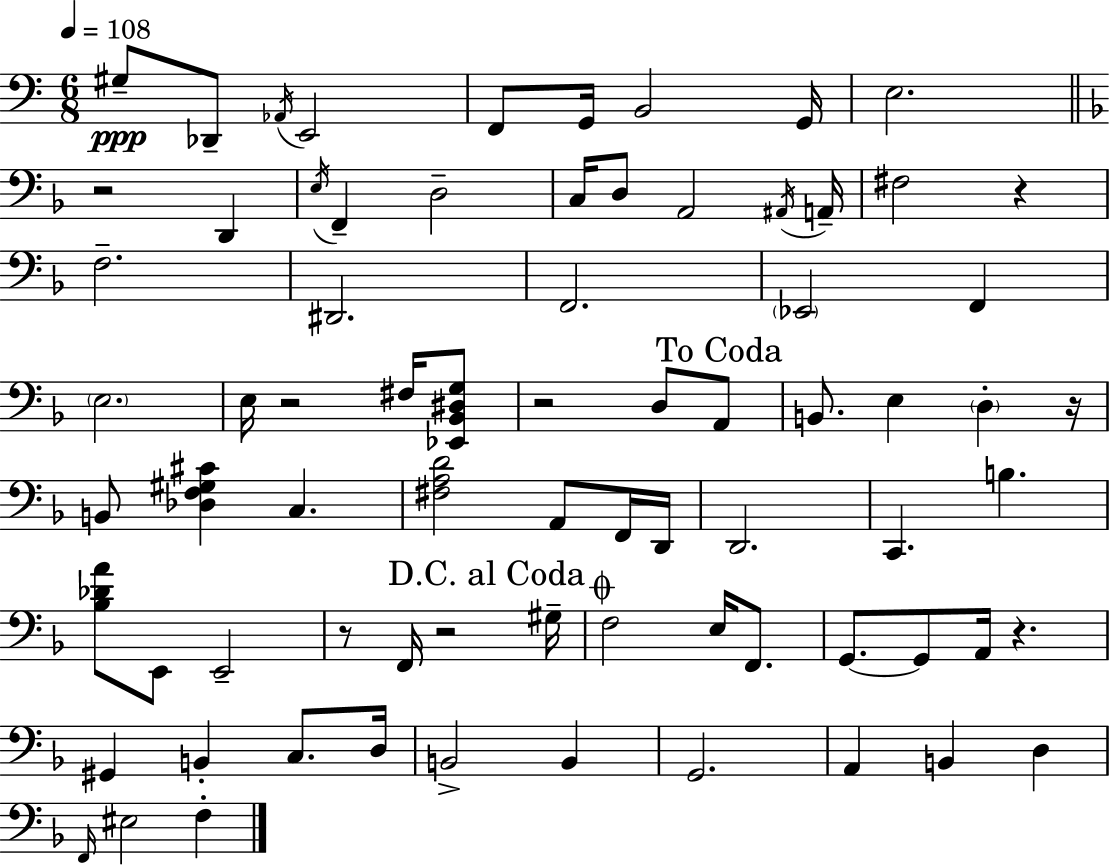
X:1
T:
M:6/8
L:1/8
Q:1/4=108
K:C clef=bass
!ppp!!tenuto!^G, !tenuto!_D,, {/_A,,/2} E,,4 | F,, G,,/2 B,,4 G,,/2 | E,6 ||
K:Dm clef=bass
z4 D,,2 | {/E,/2} !tenuto!F,,2 !tenuto!D,4 | C,/2 D, A,,4 {/^A,,/2} !tenuto!=A,,/2 | ^F,4 z2 |
!tenuto!F,6 | ^D,,6 | F,,6 | _E,,4 F,,2 |
E,6 | E,/2 z4 ^F,/2 [_E,,B,,^D,G,] | z4 D, A,, "^To Coda"| =B,,3/2 E,2 .D,2 z/2 |
=B,, [_D,F,^G,^C]2 =C,3 | [^F,A,D]4 A,, =F,,/2 D,,/2 | D,,6 | C,,3 =B,3 |
[B,_DA] E,, !tenuto!E,,4 | z F,,/2 z4 !tenuto!^G,/2 "^D.C. al Coda"| !coda!F,4 E,/2 F,,3/2 | G,,3/2- G,, A,,/2 z3 |
^G,,2 .=B,,2 C,3/2 D,/2 | !accent!=B,,4 =B,,2 | G,,6 | A,,2 =B,,2 D,2 |
{F,,/2} ^E,4 .F,2 |]